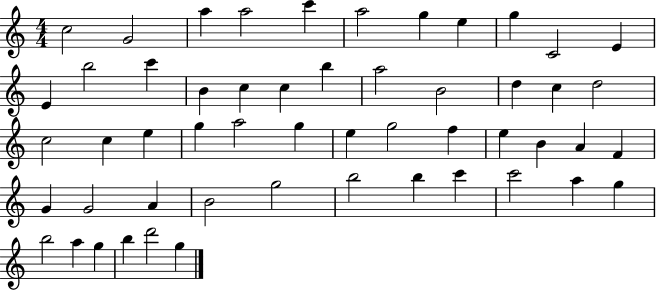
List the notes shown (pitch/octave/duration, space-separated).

C5/h G4/h A5/q A5/h C6/q A5/h G5/q E5/q G5/q C4/h E4/q E4/q B5/h C6/q B4/q C5/q C5/q B5/q A5/h B4/h D5/q C5/q D5/h C5/h C5/q E5/q G5/q A5/h G5/q E5/q G5/h F5/q E5/q B4/q A4/q F4/q G4/q G4/h A4/q B4/h G5/h B5/h B5/q C6/q C6/h A5/q G5/q B5/h A5/q G5/q B5/q D6/h G5/q